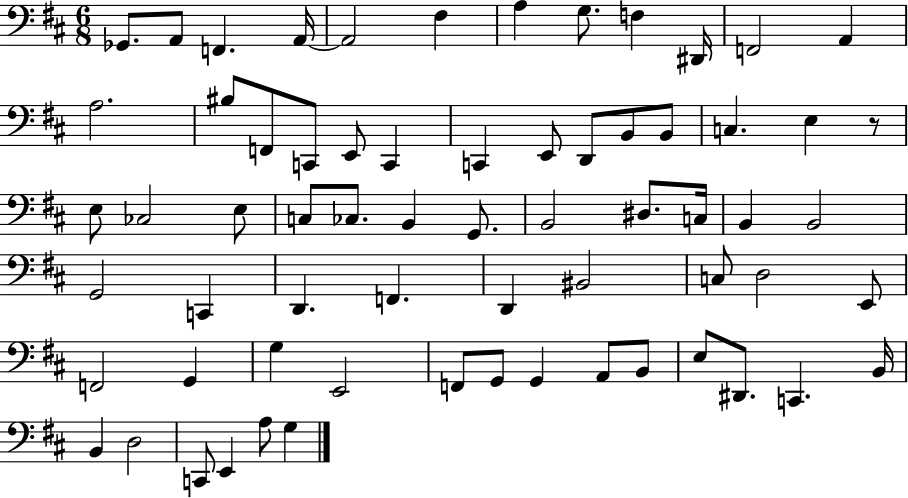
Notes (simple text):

Gb2/e. A2/e F2/q. A2/s A2/h F#3/q A3/q G3/e. F3/q D#2/s F2/h A2/q A3/h. B#3/e F2/e C2/e E2/e C2/q C2/q E2/e D2/e B2/e B2/e C3/q. E3/q R/e E3/e Cb3/h E3/e C3/e Cb3/e. B2/q G2/e. B2/h D#3/e. C3/s B2/q B2/h G2/h C2/q D2/q. F2/q. D2/q B#2/h C3/e D3/h E2/e F2/h G2/q G3/q E2/h F2/e G2/e G2/q A2/e B2/e E3/e D#2/e. C2/q. B2/s B2/q D3/h C2/e E2/q A3/e G3/q